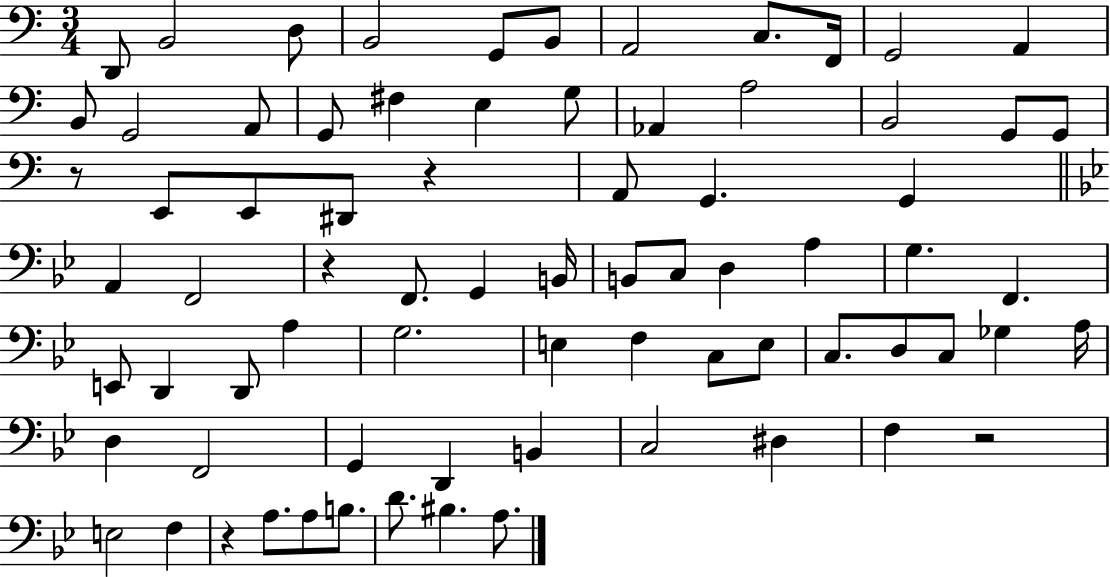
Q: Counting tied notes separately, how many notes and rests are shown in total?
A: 75